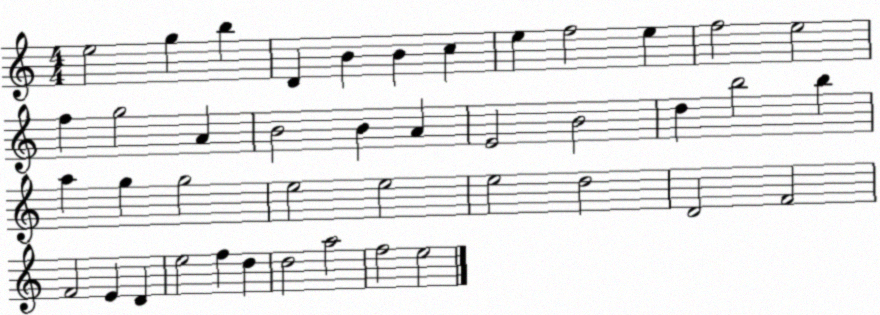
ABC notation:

X:1
T:
M:4/4
L:1/8
K:C
e4 g2 b2 | D2 B2 B2 c2 | e2 f4 e2 | f4 e4 |
f2 g4 A2 | B4 B2 A2 | E4 B4 | d2 b4 b2 |
a2 g2 g4 | e4 e4 | e4 d4 | D4 F4 |
F4 E2 D2 | e4 f2 d2 | d4 a4 | f4 e4 |]